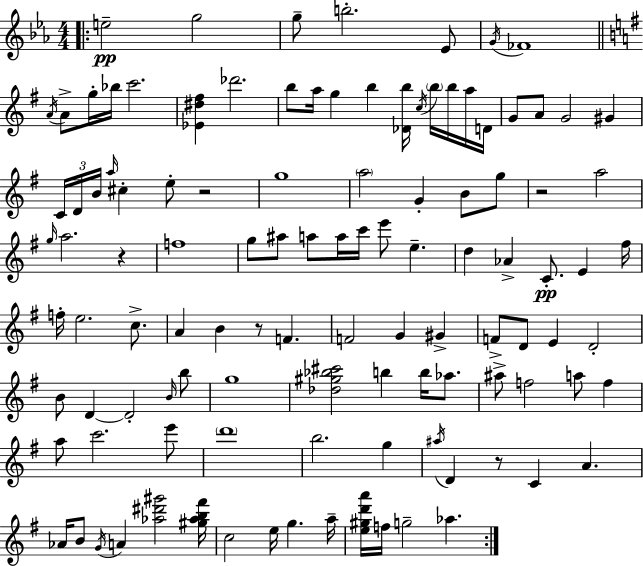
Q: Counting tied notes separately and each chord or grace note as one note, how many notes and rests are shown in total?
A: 111